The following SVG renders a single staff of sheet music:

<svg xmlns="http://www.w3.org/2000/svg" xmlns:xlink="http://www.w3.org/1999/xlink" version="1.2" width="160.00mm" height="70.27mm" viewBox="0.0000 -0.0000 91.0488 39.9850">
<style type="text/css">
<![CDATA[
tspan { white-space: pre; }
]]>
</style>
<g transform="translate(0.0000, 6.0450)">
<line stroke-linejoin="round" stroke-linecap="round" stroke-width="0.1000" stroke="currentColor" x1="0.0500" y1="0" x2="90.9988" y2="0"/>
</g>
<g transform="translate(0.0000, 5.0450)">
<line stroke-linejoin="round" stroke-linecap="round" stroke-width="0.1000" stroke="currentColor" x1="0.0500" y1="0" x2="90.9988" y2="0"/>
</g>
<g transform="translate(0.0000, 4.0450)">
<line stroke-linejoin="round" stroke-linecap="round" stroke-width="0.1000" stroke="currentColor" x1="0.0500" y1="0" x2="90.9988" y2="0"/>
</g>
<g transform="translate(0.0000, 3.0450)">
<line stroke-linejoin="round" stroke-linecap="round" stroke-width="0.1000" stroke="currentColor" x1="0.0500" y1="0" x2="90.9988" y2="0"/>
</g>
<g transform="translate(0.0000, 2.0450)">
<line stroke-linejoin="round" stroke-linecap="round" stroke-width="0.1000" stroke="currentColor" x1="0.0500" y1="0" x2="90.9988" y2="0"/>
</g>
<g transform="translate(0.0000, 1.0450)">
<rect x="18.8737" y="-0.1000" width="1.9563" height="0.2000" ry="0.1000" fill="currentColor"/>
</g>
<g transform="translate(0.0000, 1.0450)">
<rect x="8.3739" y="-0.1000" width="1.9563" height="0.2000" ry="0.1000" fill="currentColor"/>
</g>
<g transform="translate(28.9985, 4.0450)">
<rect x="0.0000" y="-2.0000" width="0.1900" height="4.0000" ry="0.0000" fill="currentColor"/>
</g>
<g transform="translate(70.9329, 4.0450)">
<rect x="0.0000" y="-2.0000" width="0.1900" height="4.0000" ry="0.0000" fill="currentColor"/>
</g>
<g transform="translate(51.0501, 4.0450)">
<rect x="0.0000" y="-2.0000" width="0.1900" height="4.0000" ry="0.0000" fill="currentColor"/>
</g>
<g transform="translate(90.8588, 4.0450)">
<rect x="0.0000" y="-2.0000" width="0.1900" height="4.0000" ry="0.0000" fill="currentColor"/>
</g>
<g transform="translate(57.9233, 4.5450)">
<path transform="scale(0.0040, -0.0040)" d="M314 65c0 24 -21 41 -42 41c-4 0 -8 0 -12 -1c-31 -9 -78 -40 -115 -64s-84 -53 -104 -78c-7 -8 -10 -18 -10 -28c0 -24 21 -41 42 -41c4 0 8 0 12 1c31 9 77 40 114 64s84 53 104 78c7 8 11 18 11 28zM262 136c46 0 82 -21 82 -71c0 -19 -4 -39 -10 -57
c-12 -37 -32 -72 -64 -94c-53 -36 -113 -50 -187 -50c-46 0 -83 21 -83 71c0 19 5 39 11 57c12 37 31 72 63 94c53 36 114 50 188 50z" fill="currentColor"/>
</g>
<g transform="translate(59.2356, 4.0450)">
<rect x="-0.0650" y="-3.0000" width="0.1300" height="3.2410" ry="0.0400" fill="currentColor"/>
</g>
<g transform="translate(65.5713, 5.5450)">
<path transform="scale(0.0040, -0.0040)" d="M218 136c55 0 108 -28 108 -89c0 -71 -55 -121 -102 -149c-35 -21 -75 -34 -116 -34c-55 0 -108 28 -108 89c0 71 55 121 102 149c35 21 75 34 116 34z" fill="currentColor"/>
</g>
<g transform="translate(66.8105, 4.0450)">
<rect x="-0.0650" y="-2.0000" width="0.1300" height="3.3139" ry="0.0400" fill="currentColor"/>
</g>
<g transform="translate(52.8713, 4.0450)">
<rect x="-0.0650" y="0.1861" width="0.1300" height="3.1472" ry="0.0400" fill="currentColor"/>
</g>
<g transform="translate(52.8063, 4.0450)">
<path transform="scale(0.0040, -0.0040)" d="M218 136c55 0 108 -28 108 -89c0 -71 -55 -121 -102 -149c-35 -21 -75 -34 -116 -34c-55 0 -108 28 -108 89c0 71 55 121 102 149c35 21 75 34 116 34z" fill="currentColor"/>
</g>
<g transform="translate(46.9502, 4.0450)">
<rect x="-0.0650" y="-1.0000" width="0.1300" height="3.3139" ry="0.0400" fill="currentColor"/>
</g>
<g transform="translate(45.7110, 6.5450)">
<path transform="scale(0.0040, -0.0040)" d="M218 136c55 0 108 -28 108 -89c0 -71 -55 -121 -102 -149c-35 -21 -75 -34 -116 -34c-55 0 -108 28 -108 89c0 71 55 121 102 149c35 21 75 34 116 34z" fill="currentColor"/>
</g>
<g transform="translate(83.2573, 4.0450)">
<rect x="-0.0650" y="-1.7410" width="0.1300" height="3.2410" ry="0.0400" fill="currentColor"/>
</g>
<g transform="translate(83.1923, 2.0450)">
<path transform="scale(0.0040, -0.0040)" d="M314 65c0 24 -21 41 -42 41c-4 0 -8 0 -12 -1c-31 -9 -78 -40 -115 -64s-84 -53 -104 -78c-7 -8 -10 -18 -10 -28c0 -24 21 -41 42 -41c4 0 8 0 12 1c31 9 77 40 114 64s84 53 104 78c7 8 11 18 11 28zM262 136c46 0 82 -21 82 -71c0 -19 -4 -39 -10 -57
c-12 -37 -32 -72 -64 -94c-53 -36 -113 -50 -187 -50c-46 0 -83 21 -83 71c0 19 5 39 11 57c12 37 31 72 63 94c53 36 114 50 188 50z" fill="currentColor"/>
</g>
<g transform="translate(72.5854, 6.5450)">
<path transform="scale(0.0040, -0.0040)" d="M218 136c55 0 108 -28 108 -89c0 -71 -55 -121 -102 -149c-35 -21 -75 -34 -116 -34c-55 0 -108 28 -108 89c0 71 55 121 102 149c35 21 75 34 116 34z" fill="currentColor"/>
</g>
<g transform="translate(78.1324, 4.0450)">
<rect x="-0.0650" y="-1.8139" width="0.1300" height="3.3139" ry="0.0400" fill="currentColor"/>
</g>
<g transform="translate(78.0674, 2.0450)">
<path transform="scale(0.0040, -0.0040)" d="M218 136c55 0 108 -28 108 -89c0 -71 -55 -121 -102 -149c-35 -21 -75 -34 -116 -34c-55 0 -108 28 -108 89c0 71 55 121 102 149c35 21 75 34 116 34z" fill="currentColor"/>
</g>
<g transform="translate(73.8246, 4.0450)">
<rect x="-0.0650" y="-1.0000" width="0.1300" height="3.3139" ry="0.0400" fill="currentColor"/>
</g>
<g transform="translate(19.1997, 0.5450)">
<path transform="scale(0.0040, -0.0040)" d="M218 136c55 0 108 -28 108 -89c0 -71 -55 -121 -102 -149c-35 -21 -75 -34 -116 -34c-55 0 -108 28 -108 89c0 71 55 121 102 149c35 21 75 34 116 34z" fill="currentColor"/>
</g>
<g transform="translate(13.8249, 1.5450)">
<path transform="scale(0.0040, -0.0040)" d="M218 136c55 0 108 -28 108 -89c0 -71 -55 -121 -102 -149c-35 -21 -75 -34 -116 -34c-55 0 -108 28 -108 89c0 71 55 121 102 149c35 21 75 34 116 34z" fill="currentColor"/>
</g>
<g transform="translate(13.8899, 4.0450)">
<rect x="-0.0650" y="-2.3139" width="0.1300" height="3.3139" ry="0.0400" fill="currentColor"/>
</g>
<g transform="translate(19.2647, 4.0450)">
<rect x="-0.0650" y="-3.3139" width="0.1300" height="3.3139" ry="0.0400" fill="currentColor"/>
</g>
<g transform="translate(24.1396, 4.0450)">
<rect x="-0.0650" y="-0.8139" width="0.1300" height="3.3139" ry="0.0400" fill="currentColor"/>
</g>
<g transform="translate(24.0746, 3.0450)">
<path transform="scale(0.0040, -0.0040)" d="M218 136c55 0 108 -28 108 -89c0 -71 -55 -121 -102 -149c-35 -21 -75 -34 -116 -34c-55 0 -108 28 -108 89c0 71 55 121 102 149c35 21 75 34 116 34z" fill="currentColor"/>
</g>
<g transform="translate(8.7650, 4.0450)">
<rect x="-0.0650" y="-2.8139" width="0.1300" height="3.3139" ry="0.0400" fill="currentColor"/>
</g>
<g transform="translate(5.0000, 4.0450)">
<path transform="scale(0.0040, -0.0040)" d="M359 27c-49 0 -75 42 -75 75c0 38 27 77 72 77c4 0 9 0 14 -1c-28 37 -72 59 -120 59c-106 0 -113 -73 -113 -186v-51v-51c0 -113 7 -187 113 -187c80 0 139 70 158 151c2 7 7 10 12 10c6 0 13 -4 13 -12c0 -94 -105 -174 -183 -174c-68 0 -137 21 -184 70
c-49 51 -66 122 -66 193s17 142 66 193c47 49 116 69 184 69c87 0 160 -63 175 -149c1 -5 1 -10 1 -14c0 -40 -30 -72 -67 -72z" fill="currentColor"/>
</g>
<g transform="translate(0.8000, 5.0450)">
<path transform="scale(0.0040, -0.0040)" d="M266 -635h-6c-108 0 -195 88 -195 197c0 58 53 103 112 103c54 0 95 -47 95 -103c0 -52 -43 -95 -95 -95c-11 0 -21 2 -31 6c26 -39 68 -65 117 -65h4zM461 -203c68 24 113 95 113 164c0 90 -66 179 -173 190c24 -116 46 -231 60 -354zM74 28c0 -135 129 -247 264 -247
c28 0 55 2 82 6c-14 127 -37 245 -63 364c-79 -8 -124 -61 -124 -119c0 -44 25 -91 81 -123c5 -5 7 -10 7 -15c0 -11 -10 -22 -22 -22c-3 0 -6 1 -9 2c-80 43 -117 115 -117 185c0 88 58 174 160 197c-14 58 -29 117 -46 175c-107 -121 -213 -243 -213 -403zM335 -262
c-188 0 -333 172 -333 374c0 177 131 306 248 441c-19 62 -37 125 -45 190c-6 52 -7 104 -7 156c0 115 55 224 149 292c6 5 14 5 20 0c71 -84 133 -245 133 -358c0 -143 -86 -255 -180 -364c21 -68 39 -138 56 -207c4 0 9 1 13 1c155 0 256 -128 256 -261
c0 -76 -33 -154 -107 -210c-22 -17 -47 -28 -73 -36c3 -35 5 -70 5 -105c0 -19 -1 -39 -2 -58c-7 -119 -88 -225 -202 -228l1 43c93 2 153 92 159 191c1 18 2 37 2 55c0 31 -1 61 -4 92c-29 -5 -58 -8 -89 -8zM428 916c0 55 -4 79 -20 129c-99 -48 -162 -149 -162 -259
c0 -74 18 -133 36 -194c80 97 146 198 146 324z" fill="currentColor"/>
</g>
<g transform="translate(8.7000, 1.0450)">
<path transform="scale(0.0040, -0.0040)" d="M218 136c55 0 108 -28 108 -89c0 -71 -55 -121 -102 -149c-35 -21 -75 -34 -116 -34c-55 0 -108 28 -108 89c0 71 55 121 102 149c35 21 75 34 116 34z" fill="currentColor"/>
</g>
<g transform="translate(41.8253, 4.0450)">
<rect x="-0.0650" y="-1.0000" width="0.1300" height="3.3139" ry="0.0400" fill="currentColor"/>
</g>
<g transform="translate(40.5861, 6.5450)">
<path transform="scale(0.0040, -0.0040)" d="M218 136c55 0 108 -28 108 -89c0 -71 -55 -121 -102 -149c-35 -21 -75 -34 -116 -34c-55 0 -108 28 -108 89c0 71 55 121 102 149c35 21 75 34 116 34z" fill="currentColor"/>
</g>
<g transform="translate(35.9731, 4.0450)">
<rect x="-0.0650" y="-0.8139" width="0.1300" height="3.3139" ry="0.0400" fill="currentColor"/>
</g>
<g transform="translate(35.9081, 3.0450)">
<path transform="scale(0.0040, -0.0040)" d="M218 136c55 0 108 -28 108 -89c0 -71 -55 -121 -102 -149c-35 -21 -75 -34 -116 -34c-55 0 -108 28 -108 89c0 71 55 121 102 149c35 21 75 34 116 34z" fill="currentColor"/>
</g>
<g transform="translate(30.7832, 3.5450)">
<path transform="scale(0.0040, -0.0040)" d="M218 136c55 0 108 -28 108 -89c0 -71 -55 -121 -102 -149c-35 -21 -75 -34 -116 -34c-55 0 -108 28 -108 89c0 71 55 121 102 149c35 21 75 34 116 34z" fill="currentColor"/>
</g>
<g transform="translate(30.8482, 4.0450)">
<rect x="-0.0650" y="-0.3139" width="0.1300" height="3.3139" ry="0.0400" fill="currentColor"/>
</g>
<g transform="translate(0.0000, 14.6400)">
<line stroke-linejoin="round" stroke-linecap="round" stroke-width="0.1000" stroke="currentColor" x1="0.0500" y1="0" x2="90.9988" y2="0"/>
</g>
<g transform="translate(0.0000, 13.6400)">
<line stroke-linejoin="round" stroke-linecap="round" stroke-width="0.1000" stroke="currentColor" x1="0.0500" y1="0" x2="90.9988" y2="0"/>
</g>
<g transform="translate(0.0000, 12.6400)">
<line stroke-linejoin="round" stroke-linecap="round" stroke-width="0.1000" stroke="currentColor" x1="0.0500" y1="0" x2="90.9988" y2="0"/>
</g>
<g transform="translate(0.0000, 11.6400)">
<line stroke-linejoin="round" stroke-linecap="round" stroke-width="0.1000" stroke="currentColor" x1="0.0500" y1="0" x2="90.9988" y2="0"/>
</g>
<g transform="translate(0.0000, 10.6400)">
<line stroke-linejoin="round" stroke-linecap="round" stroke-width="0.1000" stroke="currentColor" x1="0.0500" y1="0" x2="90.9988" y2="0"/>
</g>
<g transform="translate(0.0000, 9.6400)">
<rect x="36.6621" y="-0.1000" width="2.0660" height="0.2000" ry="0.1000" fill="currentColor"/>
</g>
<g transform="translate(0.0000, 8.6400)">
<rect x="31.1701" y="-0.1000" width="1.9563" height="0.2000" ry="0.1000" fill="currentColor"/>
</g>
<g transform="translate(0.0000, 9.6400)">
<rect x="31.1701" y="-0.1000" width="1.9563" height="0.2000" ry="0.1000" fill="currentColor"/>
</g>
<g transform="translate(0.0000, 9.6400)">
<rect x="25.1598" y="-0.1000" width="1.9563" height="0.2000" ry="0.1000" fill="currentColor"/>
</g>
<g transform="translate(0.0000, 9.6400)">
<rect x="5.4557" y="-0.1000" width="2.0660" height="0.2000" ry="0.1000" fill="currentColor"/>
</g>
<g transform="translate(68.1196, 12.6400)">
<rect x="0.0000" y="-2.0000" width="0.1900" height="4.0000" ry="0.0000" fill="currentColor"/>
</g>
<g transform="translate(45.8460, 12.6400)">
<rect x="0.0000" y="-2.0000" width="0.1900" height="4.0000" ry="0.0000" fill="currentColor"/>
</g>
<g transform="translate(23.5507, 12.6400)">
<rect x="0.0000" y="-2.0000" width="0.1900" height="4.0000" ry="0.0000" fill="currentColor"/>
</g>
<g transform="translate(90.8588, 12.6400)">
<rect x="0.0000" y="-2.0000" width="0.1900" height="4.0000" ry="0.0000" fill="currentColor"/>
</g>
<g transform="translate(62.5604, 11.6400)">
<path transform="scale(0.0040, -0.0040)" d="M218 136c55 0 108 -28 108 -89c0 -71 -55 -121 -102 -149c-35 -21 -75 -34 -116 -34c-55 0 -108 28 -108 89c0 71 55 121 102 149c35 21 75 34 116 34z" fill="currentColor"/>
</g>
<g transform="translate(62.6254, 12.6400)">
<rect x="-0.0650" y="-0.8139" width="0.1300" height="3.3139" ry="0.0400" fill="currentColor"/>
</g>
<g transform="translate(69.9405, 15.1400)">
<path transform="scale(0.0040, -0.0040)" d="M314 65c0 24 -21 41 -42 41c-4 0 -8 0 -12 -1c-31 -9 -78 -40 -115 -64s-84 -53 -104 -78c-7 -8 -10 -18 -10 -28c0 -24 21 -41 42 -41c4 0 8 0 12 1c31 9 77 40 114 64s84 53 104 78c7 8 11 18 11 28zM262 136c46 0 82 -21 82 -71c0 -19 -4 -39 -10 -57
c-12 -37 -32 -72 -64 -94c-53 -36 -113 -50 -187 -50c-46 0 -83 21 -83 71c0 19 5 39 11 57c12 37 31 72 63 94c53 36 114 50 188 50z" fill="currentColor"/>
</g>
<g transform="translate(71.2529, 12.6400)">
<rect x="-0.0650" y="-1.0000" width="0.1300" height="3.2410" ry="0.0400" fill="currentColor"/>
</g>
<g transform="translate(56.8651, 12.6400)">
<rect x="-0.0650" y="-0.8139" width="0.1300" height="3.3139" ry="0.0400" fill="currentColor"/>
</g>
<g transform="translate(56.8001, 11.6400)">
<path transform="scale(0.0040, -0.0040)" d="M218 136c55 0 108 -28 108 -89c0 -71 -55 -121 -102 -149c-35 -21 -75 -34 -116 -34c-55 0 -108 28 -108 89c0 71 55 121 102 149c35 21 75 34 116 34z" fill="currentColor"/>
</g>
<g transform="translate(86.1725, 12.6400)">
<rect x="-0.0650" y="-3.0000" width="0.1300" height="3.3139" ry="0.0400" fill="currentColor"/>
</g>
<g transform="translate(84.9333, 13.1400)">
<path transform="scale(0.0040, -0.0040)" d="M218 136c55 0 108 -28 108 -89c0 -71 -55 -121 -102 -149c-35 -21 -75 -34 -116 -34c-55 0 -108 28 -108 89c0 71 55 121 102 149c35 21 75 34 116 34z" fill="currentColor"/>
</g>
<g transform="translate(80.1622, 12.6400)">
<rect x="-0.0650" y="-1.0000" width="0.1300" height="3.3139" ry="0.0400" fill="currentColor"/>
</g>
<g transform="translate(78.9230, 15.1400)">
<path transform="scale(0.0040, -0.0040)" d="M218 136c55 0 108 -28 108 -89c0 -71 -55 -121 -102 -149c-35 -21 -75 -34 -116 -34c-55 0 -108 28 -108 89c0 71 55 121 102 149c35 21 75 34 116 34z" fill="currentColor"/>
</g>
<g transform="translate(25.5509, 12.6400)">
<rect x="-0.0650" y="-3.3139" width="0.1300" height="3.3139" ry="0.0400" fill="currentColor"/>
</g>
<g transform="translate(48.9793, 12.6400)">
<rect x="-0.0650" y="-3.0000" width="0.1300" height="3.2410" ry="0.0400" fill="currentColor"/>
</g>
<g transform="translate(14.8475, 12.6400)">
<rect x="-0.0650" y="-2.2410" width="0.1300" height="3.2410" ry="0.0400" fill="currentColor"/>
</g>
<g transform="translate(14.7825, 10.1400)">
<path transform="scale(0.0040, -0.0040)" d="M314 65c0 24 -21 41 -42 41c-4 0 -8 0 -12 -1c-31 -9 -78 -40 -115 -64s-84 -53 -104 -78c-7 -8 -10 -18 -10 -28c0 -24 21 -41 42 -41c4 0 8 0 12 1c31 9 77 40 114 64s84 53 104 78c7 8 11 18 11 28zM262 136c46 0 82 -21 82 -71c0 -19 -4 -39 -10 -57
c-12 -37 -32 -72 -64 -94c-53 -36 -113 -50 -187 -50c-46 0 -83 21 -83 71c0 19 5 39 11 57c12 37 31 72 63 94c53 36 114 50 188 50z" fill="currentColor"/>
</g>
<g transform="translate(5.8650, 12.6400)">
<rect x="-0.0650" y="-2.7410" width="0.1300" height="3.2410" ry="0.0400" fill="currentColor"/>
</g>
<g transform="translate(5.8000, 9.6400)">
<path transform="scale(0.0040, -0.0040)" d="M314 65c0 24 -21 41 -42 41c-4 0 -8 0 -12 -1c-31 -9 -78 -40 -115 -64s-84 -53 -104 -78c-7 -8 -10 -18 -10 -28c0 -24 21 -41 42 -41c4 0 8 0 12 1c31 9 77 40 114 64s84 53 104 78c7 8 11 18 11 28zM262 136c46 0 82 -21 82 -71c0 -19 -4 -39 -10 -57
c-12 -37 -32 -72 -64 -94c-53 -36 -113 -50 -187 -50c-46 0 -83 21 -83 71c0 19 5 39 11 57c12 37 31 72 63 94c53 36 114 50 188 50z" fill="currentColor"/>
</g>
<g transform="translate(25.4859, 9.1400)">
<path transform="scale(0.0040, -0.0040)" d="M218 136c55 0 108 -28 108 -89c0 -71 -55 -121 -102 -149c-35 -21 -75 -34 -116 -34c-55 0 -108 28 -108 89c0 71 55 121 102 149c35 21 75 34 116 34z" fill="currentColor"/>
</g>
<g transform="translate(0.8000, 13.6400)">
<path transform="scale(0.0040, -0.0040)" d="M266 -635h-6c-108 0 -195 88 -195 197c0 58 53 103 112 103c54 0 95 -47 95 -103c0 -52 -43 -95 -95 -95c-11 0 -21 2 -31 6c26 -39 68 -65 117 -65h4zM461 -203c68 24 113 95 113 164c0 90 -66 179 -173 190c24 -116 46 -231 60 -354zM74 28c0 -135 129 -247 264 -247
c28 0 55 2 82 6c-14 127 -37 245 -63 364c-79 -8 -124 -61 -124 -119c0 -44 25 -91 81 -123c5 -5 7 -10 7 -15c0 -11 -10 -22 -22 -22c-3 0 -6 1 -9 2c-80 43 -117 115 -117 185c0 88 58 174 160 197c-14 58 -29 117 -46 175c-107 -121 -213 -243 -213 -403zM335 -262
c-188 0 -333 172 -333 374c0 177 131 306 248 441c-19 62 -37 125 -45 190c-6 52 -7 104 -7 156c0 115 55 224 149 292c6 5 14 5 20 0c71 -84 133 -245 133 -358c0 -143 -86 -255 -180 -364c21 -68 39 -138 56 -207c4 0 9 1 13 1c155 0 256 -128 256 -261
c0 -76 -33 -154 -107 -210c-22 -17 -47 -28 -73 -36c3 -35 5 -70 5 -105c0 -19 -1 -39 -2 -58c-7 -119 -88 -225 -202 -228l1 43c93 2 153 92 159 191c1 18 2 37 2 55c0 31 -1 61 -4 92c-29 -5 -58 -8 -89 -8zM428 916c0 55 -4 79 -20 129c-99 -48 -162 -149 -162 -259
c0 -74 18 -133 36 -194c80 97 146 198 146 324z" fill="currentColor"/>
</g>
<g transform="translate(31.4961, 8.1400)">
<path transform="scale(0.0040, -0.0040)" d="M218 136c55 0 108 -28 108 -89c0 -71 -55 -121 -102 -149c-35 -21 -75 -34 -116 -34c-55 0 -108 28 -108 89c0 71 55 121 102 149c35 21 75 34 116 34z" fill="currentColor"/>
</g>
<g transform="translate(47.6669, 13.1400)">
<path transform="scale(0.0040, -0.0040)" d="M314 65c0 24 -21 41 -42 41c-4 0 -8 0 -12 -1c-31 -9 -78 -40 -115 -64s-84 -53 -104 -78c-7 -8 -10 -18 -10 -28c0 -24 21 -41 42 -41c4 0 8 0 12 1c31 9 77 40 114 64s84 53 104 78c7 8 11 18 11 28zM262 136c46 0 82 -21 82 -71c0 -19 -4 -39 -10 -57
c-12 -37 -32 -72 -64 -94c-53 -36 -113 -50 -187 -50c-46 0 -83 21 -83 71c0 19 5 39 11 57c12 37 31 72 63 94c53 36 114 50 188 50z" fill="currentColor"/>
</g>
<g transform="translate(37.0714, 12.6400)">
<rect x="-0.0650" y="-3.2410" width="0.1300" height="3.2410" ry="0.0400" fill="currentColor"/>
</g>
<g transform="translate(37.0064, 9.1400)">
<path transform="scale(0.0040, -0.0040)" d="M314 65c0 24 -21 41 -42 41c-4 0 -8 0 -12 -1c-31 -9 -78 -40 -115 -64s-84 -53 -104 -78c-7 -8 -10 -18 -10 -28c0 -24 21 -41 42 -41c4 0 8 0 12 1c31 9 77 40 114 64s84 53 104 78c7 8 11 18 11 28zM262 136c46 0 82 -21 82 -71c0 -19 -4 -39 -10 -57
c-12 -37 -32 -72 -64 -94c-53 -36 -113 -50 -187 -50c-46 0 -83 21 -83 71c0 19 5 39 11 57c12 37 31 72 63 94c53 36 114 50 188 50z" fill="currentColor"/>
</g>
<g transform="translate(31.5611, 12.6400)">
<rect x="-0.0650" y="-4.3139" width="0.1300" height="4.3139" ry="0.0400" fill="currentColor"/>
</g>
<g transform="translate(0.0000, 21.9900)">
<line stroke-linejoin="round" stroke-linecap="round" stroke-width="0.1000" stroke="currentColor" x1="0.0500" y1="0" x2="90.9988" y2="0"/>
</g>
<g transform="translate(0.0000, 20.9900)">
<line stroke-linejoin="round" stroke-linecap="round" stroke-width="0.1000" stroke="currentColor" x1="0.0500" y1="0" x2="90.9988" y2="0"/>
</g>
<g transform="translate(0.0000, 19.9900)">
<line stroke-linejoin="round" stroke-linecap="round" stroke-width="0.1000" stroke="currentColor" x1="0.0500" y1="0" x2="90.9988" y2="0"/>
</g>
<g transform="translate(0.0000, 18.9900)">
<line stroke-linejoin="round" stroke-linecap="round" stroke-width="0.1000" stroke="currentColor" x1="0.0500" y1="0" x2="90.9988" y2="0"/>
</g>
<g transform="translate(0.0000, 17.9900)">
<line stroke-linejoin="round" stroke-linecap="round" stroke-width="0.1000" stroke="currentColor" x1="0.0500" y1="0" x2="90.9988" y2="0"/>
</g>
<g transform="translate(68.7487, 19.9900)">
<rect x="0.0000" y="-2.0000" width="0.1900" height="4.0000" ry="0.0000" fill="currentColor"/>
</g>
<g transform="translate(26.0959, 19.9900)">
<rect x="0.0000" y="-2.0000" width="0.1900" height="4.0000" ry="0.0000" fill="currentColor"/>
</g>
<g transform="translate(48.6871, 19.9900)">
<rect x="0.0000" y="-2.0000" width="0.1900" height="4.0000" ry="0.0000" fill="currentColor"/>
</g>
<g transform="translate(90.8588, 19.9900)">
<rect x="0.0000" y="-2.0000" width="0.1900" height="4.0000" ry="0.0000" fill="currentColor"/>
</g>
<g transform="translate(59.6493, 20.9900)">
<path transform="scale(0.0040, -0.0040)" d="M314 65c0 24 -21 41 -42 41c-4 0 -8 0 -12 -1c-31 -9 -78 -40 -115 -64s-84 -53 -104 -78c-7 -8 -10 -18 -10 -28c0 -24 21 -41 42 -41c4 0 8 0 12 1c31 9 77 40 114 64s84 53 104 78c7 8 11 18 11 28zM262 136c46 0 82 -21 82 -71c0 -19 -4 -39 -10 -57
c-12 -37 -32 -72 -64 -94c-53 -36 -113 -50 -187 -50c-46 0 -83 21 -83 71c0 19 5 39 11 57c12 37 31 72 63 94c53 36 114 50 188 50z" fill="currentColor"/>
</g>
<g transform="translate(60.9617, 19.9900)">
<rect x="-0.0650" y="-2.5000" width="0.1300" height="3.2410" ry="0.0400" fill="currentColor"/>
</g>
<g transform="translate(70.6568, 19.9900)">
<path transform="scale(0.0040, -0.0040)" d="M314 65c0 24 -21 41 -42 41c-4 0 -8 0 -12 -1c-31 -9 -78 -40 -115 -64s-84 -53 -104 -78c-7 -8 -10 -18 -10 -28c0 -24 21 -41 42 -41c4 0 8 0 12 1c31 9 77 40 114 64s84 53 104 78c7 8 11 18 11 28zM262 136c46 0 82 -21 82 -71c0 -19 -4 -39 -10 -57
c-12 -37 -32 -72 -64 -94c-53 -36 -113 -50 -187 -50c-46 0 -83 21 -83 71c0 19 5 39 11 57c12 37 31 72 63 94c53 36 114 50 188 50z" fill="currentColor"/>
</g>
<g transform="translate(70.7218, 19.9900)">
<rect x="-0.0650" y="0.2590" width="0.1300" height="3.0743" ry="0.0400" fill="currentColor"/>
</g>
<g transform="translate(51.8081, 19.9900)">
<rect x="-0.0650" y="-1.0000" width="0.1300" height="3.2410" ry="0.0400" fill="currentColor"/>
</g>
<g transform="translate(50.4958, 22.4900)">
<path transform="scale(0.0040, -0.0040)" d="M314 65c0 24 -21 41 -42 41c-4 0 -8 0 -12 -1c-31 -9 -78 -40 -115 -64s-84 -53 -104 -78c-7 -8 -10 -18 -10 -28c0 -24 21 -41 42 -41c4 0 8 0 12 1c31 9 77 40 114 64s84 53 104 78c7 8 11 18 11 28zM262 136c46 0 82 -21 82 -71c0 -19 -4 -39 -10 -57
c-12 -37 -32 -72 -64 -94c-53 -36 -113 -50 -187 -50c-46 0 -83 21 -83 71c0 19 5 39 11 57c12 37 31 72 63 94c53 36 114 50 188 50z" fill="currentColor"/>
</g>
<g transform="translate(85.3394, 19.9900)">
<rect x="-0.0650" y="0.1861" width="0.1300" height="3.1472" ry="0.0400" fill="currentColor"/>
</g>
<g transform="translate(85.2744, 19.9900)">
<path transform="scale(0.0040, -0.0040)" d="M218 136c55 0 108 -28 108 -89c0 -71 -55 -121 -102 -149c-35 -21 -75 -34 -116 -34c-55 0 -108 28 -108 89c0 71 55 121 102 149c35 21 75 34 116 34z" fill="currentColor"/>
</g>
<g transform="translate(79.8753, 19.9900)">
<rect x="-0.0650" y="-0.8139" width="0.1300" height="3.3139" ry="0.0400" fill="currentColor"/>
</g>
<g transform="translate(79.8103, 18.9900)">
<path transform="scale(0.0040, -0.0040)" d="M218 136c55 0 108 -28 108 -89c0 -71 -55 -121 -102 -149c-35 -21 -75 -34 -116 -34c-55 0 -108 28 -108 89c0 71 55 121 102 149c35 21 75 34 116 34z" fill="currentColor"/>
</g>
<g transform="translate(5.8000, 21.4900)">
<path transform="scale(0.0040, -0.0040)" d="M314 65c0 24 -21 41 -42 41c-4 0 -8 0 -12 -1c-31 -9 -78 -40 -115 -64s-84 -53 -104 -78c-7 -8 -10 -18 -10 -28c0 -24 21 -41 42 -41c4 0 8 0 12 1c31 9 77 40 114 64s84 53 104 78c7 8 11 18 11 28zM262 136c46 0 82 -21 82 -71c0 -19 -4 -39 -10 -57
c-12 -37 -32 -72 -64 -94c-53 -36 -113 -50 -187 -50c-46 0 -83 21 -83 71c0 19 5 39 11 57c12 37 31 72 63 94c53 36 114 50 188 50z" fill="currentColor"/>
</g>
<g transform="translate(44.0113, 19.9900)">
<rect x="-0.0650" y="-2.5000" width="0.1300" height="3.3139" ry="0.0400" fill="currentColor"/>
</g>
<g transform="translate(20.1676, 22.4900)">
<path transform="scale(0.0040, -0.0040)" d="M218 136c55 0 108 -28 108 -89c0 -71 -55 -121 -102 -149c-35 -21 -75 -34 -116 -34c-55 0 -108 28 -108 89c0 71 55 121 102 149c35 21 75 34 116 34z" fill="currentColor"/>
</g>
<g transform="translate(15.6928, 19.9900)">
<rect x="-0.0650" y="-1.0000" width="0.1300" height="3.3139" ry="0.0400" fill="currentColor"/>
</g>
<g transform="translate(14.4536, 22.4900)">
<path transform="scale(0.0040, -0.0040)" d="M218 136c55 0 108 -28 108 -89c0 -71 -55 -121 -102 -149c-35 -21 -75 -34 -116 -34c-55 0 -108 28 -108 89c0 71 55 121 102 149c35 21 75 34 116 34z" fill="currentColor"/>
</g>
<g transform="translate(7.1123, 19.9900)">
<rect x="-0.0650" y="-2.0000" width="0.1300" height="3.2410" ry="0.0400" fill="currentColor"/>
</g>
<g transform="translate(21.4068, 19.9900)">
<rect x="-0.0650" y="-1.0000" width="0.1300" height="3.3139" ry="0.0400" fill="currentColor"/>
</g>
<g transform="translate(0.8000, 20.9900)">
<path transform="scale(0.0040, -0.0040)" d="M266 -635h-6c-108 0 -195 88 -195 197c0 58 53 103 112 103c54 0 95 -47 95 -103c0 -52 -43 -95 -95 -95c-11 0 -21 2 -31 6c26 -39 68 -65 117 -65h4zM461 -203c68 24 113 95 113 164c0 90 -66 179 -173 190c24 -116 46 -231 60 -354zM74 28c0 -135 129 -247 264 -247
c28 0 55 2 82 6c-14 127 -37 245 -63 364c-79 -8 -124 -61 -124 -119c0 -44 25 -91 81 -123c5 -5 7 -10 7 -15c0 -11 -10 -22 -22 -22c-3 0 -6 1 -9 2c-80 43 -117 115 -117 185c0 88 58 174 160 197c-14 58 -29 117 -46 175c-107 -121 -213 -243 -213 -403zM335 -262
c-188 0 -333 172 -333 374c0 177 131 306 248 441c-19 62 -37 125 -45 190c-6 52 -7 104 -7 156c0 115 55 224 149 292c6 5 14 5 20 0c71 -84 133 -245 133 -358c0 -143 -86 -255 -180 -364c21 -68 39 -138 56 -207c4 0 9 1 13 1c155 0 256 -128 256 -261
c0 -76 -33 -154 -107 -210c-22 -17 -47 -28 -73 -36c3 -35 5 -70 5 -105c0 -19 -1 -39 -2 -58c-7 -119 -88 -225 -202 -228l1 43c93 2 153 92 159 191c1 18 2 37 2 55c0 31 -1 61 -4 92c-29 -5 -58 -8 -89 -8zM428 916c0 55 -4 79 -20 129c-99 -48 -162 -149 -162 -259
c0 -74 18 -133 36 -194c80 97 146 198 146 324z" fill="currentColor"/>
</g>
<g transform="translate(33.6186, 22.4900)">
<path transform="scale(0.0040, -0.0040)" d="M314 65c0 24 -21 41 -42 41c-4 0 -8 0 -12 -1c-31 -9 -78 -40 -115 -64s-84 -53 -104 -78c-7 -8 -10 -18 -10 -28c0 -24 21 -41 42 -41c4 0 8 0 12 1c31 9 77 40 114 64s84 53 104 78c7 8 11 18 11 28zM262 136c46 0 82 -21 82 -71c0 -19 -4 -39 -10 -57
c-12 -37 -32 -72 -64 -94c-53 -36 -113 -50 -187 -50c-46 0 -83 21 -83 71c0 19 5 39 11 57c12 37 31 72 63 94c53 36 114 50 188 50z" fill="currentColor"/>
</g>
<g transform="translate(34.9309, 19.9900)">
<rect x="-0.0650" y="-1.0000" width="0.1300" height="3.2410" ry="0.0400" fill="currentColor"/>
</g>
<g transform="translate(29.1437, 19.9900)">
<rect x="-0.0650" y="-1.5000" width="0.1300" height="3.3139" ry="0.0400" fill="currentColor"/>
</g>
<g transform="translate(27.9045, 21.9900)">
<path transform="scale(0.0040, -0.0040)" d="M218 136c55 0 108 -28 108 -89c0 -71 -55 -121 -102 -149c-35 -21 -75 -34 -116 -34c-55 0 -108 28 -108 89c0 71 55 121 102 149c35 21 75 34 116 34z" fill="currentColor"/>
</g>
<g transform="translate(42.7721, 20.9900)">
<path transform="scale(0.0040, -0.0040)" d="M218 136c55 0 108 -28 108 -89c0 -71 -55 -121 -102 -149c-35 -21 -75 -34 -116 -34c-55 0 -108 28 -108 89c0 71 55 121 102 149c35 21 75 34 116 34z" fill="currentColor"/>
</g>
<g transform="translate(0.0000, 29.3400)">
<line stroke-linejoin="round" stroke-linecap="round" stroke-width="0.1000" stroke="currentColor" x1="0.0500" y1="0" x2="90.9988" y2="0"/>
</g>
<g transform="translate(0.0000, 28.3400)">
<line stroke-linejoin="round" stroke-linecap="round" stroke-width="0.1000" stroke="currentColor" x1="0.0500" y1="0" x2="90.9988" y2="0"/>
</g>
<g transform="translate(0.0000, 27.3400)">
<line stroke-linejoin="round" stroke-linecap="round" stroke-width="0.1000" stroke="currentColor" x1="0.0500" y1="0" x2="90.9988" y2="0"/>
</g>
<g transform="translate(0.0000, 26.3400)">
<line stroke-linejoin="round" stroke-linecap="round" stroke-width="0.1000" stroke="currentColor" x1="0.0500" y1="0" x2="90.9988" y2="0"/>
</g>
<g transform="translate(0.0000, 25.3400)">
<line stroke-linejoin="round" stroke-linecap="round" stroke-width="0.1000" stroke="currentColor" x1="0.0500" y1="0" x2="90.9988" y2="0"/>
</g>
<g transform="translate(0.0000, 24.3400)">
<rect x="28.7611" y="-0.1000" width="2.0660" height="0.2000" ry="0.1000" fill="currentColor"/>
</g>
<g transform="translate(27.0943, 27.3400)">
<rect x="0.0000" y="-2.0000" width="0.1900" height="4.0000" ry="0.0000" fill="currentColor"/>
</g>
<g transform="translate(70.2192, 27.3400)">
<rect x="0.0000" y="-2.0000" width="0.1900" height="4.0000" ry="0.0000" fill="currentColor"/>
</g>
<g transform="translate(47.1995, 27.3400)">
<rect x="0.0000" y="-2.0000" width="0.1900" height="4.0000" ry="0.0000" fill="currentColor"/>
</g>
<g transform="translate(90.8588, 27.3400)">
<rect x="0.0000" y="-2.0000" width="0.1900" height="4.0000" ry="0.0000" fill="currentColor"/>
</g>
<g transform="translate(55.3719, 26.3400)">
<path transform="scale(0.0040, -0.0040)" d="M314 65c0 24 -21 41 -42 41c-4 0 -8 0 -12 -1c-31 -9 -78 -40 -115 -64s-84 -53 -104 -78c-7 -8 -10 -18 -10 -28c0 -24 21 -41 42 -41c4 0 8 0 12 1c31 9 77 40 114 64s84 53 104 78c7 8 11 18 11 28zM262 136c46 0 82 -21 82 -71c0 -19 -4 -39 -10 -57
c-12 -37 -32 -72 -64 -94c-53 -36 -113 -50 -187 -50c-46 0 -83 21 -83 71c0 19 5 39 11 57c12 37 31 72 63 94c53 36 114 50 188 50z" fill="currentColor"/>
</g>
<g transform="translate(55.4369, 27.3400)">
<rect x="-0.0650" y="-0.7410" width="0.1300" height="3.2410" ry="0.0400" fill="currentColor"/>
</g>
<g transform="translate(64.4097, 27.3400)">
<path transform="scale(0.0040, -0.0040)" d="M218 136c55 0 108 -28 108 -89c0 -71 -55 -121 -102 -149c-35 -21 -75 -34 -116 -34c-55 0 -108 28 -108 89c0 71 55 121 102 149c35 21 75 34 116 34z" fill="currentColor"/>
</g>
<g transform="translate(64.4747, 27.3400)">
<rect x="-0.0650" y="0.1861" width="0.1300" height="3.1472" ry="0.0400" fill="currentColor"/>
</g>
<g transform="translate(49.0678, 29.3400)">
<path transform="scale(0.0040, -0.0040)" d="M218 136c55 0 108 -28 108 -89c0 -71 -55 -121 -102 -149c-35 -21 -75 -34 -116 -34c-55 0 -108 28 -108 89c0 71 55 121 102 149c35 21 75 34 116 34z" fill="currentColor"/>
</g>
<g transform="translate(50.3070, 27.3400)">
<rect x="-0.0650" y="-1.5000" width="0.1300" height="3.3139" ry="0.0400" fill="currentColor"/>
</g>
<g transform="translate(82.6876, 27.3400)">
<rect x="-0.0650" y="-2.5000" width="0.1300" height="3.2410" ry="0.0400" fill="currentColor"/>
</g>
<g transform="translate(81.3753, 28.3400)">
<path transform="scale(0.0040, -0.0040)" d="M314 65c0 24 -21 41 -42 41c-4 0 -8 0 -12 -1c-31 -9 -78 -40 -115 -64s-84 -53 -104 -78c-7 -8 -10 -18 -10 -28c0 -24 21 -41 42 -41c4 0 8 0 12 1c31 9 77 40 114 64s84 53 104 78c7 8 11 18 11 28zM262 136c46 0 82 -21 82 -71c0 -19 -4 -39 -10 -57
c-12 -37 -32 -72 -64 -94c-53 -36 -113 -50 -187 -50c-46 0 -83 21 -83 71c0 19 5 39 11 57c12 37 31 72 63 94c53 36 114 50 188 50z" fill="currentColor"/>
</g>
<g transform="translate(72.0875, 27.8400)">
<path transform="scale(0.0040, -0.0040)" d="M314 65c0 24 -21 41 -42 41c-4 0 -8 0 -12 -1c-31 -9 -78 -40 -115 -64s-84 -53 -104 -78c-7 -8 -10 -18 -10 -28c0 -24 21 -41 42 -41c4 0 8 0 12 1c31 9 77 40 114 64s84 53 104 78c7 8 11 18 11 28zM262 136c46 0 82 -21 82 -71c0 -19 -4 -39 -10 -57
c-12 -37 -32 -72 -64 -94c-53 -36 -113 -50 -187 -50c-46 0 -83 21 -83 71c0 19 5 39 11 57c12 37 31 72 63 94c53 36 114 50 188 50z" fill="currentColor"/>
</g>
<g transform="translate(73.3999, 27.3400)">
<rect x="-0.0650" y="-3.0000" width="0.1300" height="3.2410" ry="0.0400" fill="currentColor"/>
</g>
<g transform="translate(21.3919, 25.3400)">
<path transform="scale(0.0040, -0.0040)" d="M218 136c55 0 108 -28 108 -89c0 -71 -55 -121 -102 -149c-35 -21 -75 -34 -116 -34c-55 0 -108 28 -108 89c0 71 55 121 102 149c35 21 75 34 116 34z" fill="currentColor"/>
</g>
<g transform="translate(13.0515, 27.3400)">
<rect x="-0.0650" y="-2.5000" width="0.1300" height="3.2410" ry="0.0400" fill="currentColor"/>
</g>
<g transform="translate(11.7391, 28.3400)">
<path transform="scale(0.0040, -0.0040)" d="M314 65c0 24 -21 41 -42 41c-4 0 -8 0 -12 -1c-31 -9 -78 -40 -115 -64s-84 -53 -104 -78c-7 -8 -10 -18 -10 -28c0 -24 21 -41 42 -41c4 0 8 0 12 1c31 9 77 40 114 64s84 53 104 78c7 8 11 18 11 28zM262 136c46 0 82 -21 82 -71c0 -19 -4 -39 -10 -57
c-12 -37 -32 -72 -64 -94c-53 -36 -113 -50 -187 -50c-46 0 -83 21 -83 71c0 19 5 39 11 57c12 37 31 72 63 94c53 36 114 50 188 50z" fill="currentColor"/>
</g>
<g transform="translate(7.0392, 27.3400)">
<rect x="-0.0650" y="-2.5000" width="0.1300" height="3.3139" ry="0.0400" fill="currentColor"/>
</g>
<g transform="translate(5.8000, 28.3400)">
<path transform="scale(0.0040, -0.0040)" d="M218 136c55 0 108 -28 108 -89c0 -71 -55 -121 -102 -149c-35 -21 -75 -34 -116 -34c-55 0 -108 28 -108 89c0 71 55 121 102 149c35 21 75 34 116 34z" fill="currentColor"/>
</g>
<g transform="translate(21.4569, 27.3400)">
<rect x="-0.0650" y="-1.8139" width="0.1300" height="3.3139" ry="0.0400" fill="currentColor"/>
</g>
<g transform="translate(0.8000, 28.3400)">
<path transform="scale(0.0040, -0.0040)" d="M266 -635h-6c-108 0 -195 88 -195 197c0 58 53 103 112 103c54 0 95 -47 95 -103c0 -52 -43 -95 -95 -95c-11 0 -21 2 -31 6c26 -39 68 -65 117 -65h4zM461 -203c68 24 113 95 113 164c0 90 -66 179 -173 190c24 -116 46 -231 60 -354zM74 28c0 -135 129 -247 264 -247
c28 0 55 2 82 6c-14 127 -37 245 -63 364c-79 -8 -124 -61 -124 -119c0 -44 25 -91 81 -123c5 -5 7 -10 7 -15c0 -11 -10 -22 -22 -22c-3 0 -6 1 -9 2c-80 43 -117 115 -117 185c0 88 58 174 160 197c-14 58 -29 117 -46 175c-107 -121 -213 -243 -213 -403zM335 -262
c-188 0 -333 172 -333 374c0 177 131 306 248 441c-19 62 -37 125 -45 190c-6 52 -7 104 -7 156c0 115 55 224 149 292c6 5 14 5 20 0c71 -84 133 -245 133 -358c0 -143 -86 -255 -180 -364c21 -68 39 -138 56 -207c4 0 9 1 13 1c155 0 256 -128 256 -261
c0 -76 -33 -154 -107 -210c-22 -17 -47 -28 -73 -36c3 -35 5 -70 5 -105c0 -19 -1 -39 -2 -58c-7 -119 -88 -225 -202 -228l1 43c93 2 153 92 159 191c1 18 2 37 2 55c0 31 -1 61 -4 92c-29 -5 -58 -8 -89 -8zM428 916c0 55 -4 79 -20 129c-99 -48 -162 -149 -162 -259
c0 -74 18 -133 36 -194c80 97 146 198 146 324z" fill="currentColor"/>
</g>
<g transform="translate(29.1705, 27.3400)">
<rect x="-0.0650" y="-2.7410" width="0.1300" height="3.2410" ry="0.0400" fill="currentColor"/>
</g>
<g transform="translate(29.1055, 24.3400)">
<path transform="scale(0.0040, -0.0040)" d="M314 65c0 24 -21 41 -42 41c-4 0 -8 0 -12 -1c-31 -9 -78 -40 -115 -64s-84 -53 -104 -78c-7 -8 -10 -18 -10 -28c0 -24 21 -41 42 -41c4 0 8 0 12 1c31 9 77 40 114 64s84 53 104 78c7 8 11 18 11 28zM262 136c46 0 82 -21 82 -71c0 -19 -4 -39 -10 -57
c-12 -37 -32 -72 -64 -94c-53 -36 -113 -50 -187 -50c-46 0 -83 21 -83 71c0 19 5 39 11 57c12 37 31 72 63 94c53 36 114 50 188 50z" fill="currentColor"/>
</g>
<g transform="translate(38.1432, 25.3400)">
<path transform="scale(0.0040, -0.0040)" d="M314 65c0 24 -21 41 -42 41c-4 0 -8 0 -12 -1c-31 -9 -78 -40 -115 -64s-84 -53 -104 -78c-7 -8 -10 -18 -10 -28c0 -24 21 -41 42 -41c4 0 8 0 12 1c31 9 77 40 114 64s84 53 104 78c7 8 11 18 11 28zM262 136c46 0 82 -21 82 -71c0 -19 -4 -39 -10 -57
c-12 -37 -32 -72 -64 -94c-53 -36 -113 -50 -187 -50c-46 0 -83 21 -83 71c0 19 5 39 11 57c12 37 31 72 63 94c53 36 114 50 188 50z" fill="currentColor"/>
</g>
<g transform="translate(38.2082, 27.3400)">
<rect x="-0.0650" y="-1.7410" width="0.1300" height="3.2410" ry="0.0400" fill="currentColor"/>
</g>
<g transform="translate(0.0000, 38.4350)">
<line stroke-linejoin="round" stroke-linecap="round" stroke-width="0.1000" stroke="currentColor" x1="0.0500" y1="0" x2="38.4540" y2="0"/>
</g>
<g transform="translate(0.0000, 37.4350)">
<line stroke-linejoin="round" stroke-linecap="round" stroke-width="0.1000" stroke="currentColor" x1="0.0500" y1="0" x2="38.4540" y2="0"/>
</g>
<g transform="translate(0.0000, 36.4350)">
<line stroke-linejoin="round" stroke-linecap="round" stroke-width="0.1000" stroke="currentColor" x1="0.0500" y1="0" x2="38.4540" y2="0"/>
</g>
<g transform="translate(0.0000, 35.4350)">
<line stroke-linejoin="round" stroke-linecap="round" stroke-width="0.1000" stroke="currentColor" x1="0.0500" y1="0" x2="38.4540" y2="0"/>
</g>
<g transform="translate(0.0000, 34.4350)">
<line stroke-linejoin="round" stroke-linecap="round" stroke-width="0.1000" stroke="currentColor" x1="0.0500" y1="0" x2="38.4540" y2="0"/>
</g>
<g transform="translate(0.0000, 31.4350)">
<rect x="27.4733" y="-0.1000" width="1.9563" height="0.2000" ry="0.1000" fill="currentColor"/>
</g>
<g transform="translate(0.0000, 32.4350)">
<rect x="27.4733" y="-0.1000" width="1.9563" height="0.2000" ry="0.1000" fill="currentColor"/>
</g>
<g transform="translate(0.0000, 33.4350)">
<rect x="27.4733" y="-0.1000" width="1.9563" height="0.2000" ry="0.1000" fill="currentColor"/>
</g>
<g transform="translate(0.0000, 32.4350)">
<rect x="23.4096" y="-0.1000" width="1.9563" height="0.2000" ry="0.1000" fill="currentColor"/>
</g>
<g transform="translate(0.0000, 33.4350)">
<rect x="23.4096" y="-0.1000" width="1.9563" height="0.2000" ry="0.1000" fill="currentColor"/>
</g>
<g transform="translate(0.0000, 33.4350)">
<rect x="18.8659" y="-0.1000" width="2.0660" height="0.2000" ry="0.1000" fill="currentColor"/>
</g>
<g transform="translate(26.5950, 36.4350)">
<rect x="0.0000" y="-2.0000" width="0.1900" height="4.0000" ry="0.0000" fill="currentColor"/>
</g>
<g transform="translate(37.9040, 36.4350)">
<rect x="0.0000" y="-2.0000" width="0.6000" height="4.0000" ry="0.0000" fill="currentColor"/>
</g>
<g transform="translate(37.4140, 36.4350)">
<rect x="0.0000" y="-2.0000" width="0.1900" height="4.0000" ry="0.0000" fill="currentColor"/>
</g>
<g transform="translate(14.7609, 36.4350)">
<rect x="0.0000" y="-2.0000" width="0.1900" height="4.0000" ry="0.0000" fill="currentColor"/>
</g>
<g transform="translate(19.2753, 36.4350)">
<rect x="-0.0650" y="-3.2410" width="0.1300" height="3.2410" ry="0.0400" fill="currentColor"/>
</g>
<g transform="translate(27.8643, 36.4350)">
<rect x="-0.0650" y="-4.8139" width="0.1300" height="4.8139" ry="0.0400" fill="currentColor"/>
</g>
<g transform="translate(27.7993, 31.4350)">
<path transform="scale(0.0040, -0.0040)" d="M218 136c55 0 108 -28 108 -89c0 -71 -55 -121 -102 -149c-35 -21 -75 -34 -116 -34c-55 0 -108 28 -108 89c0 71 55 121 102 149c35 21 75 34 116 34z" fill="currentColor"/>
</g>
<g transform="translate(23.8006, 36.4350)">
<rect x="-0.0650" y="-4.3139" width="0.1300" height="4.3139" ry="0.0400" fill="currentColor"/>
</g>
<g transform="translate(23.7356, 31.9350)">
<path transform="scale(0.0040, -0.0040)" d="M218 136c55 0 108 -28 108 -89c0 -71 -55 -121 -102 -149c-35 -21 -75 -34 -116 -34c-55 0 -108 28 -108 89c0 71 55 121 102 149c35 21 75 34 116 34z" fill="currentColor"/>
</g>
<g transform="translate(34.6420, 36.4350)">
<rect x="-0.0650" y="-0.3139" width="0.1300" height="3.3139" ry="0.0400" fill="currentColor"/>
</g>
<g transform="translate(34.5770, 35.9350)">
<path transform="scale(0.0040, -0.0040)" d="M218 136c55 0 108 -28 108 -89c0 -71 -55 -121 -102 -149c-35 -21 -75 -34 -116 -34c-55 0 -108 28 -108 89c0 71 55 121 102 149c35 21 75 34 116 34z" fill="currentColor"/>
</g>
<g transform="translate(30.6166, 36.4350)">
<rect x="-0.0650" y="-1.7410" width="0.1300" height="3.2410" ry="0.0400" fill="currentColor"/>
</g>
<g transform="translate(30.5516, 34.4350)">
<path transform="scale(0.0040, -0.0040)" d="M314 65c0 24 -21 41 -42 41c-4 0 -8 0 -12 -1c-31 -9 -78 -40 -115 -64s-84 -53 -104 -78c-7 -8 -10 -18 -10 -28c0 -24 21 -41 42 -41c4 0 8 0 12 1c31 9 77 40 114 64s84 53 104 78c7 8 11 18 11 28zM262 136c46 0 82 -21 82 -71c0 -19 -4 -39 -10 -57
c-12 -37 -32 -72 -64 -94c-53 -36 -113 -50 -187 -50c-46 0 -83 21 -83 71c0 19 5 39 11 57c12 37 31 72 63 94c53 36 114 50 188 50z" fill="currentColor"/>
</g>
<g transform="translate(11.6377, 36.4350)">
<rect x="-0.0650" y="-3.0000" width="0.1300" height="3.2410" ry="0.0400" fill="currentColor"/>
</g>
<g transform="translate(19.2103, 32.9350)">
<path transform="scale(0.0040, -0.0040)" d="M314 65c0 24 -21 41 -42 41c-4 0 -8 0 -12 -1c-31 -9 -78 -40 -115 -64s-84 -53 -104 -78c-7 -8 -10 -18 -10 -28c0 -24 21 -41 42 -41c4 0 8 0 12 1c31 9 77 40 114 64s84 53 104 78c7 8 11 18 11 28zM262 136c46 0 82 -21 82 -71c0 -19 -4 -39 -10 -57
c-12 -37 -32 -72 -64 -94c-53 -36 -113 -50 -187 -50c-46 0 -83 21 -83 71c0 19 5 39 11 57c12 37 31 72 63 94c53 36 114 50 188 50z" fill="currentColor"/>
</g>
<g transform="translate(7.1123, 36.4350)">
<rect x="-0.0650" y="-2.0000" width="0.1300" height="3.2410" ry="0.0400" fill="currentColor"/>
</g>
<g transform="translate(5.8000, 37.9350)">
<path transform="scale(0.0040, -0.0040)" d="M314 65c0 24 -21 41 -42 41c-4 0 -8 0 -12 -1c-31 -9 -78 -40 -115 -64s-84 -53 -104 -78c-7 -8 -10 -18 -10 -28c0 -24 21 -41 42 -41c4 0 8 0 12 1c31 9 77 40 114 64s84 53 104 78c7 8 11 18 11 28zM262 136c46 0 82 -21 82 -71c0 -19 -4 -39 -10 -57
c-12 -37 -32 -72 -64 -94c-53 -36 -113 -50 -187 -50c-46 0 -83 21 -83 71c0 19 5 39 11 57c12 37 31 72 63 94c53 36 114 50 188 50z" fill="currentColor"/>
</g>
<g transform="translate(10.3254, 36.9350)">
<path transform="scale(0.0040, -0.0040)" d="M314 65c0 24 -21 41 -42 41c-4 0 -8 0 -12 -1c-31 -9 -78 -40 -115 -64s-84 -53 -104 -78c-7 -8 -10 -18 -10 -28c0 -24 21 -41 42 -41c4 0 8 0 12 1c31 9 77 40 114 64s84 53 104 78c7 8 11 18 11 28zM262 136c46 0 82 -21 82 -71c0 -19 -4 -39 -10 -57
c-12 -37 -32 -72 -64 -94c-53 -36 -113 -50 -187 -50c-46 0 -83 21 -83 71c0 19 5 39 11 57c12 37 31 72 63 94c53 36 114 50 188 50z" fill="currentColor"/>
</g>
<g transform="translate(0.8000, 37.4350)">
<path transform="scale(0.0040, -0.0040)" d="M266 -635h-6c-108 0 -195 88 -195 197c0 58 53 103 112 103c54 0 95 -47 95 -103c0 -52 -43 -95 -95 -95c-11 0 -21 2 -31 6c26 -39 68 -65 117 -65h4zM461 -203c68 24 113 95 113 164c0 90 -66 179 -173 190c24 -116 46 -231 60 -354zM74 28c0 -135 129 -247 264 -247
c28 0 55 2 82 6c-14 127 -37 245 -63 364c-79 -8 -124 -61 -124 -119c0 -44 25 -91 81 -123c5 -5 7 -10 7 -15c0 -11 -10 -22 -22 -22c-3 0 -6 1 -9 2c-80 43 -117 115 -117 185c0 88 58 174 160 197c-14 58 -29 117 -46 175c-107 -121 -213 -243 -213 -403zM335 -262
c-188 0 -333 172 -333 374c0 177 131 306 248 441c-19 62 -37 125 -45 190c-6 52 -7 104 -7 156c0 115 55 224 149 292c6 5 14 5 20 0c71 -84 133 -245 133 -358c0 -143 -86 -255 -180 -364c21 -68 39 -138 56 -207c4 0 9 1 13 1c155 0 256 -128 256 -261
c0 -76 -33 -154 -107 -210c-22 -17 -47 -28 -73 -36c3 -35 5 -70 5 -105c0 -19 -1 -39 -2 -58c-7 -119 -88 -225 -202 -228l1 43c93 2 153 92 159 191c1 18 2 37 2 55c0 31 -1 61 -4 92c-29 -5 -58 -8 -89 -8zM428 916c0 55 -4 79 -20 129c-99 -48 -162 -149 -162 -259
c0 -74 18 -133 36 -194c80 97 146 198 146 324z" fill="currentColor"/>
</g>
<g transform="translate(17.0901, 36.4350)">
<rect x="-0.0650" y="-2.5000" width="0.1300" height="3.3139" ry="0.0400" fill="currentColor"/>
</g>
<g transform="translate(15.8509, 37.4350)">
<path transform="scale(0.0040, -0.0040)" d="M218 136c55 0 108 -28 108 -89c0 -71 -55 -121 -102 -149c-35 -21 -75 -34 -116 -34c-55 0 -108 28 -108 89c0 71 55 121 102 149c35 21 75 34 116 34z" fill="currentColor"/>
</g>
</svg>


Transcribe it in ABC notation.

X:1
T:
M:C
L:1/8
K:C
a2 g2 b2 d2 | c2 d2 D2 D2 | B2 A4 F2 | D2 f2 f4 |
a4 g4 | b2 d'2 b4 | A4 d2 d2 | D4 D2 A2 |
F4 D2 D2 | E2 D4 G2 | D4 G4 | B4 d2 B2 |
G2 G4 f2 | a4 f4 | E2 d4 B2 | A4 G4 |
F4 A4 | G2 b4 d'2 | e'2 f4 c2 |]